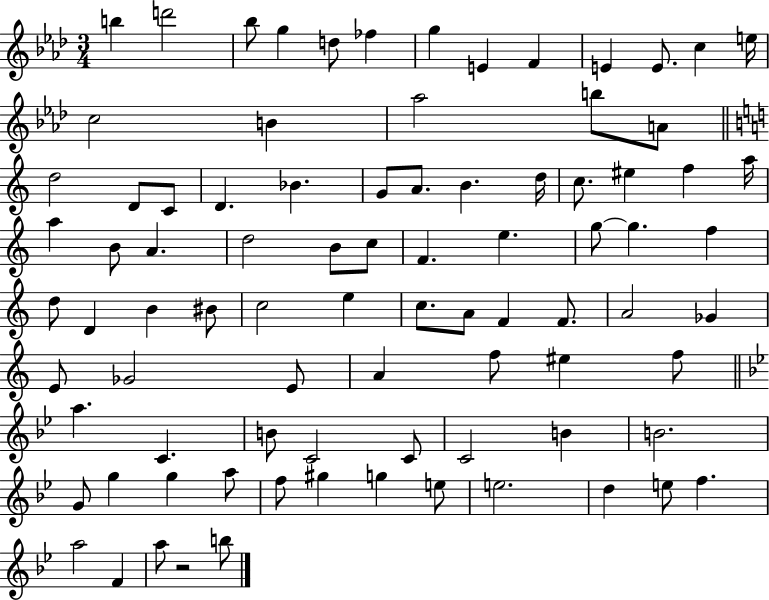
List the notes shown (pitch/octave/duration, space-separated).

B5/q D6/h Bb5/e G5/q D5/e Fb5/q G5/q E4/q F4/q E4/q E4/e. C5/q E5/s C5/h B4/q Ab5/h B5/e A4/e D5/h D4/e C4/e D4/q. Bb4/q. G4/e A4/e. B4/q. D5/s C5/e. E#5/q F5/q A5/s A5/q B4/e A4/q. D5/h B4/e C5/e F4/q. E5/q. G5/e G5/q. F5/q D5/e D4/q B4/q B#4/e C5/h E5/q C5/e. A4/e F4/q F4/e. A4/h Gb4/q E4/e Gb4/h E4/e A4/q F5/e E#5/q F5/e A5/q. C4/q. B4/e C4/h C4/e C4/h B4/q B4/h. G4/e G5/q G5/q A5/e F5/e G#5/q G5/q E5/e E5/h. D5/q E5/e F5/q. A5/h F4/q A5/e R/h B5/e